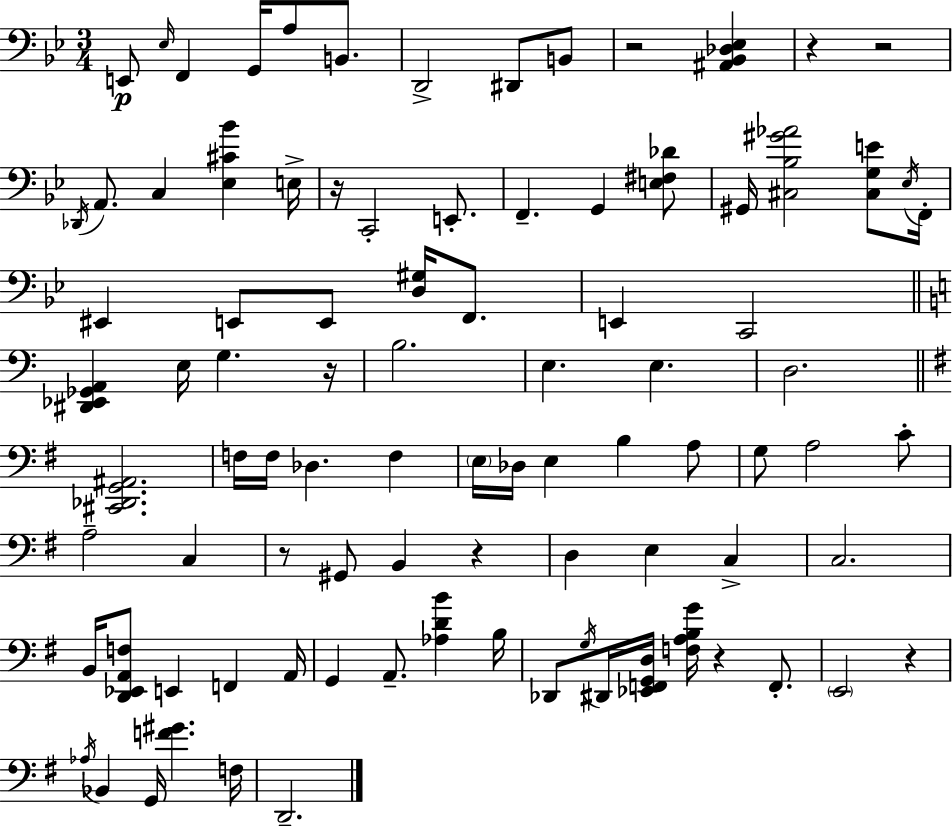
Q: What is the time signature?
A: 3/4